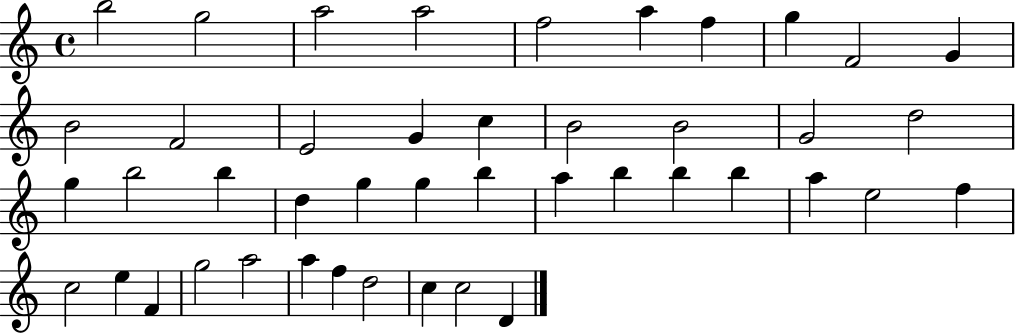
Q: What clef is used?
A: treble